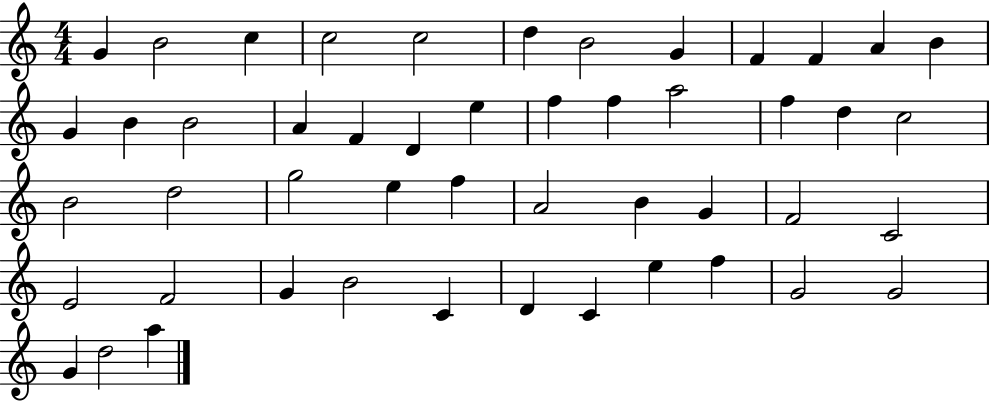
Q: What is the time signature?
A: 4/4